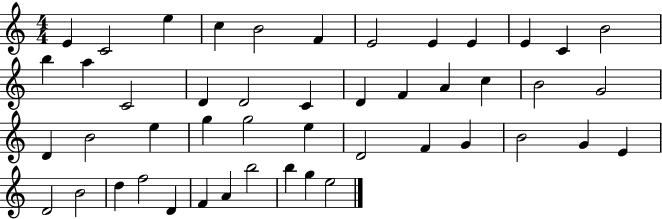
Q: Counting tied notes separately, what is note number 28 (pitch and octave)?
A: G5